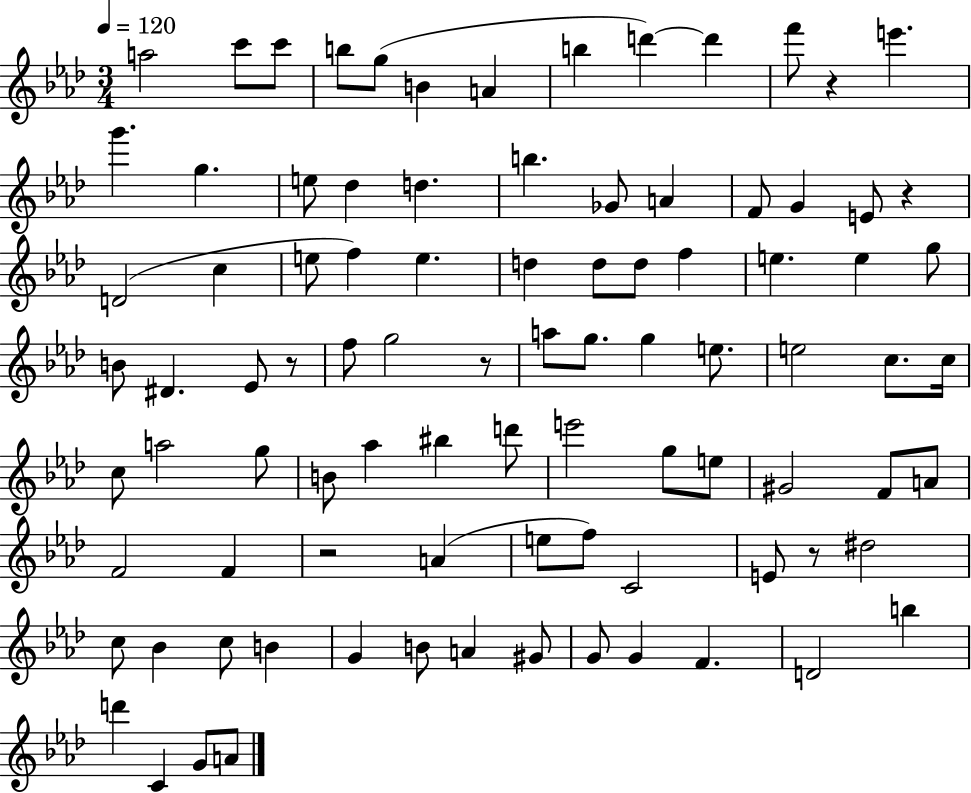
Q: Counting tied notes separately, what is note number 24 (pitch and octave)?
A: D4